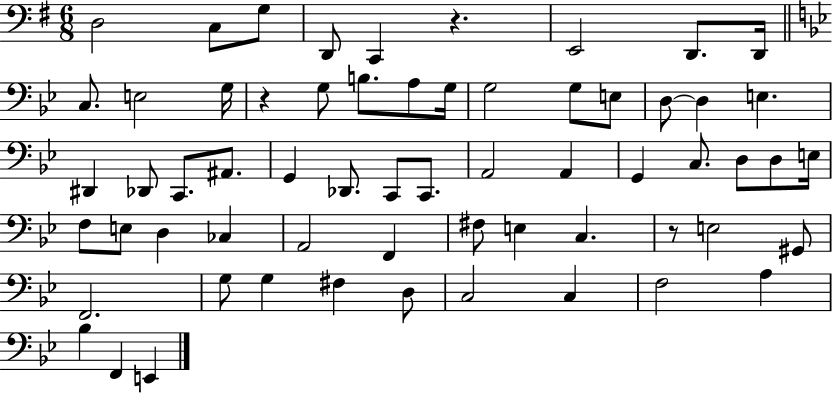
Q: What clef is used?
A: bass